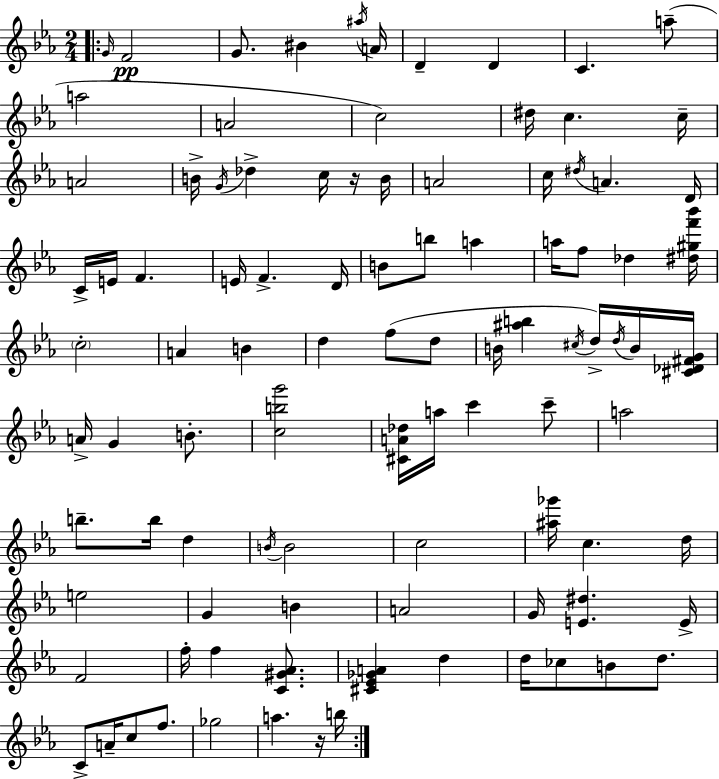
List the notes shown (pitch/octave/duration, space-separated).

{G4/s} F4/h G4/e. B#4/q {A#5/s} A4/s D4/q D4/q C4/q. A5/e A5/h A4/h C5/h D#5/s C5/q. C5/s A4/h B4/s {G4/s} Db5/q C5/s R/s B4/s A4/h C5/s {D#5/s} A4/q. D4/s C4/s E4/s F4/q. E4/s F4/q. D4/s B4/e B5/e A5/q A5/s F5/e Db5/q [D#5,G#5,F6,Bb6]/s C5/h A4/q B4/q D5/q F5/e D5/e B4/s [A#5,B5]/q {C#5/s} D5/s {D5/s} B4/s [C#4,Db4,F#4,G4]/s A4/s G4/q B4/e. [C5,B5,G6]/h [C#4,A4,Db5]/s A5/s C6/q C6/e A5/h B5/e. B5/s D5/q {B4/s} B4/h C5/h [A#5,Gb6]/s C5/q. D5/s E5/h G4/q B4/q A4/h G4/s [E4,D#5]/q. E4/s F4/h F5/s F5/q [C4,G#4,Ab4]/e. [C#4,Eb4,Gb4,A4]/q D5/q D5/s Cb5/e B4/e D5/e. C4/e A4/s C5/e F5/e. Gb5/h A5/q. R/s B5/s